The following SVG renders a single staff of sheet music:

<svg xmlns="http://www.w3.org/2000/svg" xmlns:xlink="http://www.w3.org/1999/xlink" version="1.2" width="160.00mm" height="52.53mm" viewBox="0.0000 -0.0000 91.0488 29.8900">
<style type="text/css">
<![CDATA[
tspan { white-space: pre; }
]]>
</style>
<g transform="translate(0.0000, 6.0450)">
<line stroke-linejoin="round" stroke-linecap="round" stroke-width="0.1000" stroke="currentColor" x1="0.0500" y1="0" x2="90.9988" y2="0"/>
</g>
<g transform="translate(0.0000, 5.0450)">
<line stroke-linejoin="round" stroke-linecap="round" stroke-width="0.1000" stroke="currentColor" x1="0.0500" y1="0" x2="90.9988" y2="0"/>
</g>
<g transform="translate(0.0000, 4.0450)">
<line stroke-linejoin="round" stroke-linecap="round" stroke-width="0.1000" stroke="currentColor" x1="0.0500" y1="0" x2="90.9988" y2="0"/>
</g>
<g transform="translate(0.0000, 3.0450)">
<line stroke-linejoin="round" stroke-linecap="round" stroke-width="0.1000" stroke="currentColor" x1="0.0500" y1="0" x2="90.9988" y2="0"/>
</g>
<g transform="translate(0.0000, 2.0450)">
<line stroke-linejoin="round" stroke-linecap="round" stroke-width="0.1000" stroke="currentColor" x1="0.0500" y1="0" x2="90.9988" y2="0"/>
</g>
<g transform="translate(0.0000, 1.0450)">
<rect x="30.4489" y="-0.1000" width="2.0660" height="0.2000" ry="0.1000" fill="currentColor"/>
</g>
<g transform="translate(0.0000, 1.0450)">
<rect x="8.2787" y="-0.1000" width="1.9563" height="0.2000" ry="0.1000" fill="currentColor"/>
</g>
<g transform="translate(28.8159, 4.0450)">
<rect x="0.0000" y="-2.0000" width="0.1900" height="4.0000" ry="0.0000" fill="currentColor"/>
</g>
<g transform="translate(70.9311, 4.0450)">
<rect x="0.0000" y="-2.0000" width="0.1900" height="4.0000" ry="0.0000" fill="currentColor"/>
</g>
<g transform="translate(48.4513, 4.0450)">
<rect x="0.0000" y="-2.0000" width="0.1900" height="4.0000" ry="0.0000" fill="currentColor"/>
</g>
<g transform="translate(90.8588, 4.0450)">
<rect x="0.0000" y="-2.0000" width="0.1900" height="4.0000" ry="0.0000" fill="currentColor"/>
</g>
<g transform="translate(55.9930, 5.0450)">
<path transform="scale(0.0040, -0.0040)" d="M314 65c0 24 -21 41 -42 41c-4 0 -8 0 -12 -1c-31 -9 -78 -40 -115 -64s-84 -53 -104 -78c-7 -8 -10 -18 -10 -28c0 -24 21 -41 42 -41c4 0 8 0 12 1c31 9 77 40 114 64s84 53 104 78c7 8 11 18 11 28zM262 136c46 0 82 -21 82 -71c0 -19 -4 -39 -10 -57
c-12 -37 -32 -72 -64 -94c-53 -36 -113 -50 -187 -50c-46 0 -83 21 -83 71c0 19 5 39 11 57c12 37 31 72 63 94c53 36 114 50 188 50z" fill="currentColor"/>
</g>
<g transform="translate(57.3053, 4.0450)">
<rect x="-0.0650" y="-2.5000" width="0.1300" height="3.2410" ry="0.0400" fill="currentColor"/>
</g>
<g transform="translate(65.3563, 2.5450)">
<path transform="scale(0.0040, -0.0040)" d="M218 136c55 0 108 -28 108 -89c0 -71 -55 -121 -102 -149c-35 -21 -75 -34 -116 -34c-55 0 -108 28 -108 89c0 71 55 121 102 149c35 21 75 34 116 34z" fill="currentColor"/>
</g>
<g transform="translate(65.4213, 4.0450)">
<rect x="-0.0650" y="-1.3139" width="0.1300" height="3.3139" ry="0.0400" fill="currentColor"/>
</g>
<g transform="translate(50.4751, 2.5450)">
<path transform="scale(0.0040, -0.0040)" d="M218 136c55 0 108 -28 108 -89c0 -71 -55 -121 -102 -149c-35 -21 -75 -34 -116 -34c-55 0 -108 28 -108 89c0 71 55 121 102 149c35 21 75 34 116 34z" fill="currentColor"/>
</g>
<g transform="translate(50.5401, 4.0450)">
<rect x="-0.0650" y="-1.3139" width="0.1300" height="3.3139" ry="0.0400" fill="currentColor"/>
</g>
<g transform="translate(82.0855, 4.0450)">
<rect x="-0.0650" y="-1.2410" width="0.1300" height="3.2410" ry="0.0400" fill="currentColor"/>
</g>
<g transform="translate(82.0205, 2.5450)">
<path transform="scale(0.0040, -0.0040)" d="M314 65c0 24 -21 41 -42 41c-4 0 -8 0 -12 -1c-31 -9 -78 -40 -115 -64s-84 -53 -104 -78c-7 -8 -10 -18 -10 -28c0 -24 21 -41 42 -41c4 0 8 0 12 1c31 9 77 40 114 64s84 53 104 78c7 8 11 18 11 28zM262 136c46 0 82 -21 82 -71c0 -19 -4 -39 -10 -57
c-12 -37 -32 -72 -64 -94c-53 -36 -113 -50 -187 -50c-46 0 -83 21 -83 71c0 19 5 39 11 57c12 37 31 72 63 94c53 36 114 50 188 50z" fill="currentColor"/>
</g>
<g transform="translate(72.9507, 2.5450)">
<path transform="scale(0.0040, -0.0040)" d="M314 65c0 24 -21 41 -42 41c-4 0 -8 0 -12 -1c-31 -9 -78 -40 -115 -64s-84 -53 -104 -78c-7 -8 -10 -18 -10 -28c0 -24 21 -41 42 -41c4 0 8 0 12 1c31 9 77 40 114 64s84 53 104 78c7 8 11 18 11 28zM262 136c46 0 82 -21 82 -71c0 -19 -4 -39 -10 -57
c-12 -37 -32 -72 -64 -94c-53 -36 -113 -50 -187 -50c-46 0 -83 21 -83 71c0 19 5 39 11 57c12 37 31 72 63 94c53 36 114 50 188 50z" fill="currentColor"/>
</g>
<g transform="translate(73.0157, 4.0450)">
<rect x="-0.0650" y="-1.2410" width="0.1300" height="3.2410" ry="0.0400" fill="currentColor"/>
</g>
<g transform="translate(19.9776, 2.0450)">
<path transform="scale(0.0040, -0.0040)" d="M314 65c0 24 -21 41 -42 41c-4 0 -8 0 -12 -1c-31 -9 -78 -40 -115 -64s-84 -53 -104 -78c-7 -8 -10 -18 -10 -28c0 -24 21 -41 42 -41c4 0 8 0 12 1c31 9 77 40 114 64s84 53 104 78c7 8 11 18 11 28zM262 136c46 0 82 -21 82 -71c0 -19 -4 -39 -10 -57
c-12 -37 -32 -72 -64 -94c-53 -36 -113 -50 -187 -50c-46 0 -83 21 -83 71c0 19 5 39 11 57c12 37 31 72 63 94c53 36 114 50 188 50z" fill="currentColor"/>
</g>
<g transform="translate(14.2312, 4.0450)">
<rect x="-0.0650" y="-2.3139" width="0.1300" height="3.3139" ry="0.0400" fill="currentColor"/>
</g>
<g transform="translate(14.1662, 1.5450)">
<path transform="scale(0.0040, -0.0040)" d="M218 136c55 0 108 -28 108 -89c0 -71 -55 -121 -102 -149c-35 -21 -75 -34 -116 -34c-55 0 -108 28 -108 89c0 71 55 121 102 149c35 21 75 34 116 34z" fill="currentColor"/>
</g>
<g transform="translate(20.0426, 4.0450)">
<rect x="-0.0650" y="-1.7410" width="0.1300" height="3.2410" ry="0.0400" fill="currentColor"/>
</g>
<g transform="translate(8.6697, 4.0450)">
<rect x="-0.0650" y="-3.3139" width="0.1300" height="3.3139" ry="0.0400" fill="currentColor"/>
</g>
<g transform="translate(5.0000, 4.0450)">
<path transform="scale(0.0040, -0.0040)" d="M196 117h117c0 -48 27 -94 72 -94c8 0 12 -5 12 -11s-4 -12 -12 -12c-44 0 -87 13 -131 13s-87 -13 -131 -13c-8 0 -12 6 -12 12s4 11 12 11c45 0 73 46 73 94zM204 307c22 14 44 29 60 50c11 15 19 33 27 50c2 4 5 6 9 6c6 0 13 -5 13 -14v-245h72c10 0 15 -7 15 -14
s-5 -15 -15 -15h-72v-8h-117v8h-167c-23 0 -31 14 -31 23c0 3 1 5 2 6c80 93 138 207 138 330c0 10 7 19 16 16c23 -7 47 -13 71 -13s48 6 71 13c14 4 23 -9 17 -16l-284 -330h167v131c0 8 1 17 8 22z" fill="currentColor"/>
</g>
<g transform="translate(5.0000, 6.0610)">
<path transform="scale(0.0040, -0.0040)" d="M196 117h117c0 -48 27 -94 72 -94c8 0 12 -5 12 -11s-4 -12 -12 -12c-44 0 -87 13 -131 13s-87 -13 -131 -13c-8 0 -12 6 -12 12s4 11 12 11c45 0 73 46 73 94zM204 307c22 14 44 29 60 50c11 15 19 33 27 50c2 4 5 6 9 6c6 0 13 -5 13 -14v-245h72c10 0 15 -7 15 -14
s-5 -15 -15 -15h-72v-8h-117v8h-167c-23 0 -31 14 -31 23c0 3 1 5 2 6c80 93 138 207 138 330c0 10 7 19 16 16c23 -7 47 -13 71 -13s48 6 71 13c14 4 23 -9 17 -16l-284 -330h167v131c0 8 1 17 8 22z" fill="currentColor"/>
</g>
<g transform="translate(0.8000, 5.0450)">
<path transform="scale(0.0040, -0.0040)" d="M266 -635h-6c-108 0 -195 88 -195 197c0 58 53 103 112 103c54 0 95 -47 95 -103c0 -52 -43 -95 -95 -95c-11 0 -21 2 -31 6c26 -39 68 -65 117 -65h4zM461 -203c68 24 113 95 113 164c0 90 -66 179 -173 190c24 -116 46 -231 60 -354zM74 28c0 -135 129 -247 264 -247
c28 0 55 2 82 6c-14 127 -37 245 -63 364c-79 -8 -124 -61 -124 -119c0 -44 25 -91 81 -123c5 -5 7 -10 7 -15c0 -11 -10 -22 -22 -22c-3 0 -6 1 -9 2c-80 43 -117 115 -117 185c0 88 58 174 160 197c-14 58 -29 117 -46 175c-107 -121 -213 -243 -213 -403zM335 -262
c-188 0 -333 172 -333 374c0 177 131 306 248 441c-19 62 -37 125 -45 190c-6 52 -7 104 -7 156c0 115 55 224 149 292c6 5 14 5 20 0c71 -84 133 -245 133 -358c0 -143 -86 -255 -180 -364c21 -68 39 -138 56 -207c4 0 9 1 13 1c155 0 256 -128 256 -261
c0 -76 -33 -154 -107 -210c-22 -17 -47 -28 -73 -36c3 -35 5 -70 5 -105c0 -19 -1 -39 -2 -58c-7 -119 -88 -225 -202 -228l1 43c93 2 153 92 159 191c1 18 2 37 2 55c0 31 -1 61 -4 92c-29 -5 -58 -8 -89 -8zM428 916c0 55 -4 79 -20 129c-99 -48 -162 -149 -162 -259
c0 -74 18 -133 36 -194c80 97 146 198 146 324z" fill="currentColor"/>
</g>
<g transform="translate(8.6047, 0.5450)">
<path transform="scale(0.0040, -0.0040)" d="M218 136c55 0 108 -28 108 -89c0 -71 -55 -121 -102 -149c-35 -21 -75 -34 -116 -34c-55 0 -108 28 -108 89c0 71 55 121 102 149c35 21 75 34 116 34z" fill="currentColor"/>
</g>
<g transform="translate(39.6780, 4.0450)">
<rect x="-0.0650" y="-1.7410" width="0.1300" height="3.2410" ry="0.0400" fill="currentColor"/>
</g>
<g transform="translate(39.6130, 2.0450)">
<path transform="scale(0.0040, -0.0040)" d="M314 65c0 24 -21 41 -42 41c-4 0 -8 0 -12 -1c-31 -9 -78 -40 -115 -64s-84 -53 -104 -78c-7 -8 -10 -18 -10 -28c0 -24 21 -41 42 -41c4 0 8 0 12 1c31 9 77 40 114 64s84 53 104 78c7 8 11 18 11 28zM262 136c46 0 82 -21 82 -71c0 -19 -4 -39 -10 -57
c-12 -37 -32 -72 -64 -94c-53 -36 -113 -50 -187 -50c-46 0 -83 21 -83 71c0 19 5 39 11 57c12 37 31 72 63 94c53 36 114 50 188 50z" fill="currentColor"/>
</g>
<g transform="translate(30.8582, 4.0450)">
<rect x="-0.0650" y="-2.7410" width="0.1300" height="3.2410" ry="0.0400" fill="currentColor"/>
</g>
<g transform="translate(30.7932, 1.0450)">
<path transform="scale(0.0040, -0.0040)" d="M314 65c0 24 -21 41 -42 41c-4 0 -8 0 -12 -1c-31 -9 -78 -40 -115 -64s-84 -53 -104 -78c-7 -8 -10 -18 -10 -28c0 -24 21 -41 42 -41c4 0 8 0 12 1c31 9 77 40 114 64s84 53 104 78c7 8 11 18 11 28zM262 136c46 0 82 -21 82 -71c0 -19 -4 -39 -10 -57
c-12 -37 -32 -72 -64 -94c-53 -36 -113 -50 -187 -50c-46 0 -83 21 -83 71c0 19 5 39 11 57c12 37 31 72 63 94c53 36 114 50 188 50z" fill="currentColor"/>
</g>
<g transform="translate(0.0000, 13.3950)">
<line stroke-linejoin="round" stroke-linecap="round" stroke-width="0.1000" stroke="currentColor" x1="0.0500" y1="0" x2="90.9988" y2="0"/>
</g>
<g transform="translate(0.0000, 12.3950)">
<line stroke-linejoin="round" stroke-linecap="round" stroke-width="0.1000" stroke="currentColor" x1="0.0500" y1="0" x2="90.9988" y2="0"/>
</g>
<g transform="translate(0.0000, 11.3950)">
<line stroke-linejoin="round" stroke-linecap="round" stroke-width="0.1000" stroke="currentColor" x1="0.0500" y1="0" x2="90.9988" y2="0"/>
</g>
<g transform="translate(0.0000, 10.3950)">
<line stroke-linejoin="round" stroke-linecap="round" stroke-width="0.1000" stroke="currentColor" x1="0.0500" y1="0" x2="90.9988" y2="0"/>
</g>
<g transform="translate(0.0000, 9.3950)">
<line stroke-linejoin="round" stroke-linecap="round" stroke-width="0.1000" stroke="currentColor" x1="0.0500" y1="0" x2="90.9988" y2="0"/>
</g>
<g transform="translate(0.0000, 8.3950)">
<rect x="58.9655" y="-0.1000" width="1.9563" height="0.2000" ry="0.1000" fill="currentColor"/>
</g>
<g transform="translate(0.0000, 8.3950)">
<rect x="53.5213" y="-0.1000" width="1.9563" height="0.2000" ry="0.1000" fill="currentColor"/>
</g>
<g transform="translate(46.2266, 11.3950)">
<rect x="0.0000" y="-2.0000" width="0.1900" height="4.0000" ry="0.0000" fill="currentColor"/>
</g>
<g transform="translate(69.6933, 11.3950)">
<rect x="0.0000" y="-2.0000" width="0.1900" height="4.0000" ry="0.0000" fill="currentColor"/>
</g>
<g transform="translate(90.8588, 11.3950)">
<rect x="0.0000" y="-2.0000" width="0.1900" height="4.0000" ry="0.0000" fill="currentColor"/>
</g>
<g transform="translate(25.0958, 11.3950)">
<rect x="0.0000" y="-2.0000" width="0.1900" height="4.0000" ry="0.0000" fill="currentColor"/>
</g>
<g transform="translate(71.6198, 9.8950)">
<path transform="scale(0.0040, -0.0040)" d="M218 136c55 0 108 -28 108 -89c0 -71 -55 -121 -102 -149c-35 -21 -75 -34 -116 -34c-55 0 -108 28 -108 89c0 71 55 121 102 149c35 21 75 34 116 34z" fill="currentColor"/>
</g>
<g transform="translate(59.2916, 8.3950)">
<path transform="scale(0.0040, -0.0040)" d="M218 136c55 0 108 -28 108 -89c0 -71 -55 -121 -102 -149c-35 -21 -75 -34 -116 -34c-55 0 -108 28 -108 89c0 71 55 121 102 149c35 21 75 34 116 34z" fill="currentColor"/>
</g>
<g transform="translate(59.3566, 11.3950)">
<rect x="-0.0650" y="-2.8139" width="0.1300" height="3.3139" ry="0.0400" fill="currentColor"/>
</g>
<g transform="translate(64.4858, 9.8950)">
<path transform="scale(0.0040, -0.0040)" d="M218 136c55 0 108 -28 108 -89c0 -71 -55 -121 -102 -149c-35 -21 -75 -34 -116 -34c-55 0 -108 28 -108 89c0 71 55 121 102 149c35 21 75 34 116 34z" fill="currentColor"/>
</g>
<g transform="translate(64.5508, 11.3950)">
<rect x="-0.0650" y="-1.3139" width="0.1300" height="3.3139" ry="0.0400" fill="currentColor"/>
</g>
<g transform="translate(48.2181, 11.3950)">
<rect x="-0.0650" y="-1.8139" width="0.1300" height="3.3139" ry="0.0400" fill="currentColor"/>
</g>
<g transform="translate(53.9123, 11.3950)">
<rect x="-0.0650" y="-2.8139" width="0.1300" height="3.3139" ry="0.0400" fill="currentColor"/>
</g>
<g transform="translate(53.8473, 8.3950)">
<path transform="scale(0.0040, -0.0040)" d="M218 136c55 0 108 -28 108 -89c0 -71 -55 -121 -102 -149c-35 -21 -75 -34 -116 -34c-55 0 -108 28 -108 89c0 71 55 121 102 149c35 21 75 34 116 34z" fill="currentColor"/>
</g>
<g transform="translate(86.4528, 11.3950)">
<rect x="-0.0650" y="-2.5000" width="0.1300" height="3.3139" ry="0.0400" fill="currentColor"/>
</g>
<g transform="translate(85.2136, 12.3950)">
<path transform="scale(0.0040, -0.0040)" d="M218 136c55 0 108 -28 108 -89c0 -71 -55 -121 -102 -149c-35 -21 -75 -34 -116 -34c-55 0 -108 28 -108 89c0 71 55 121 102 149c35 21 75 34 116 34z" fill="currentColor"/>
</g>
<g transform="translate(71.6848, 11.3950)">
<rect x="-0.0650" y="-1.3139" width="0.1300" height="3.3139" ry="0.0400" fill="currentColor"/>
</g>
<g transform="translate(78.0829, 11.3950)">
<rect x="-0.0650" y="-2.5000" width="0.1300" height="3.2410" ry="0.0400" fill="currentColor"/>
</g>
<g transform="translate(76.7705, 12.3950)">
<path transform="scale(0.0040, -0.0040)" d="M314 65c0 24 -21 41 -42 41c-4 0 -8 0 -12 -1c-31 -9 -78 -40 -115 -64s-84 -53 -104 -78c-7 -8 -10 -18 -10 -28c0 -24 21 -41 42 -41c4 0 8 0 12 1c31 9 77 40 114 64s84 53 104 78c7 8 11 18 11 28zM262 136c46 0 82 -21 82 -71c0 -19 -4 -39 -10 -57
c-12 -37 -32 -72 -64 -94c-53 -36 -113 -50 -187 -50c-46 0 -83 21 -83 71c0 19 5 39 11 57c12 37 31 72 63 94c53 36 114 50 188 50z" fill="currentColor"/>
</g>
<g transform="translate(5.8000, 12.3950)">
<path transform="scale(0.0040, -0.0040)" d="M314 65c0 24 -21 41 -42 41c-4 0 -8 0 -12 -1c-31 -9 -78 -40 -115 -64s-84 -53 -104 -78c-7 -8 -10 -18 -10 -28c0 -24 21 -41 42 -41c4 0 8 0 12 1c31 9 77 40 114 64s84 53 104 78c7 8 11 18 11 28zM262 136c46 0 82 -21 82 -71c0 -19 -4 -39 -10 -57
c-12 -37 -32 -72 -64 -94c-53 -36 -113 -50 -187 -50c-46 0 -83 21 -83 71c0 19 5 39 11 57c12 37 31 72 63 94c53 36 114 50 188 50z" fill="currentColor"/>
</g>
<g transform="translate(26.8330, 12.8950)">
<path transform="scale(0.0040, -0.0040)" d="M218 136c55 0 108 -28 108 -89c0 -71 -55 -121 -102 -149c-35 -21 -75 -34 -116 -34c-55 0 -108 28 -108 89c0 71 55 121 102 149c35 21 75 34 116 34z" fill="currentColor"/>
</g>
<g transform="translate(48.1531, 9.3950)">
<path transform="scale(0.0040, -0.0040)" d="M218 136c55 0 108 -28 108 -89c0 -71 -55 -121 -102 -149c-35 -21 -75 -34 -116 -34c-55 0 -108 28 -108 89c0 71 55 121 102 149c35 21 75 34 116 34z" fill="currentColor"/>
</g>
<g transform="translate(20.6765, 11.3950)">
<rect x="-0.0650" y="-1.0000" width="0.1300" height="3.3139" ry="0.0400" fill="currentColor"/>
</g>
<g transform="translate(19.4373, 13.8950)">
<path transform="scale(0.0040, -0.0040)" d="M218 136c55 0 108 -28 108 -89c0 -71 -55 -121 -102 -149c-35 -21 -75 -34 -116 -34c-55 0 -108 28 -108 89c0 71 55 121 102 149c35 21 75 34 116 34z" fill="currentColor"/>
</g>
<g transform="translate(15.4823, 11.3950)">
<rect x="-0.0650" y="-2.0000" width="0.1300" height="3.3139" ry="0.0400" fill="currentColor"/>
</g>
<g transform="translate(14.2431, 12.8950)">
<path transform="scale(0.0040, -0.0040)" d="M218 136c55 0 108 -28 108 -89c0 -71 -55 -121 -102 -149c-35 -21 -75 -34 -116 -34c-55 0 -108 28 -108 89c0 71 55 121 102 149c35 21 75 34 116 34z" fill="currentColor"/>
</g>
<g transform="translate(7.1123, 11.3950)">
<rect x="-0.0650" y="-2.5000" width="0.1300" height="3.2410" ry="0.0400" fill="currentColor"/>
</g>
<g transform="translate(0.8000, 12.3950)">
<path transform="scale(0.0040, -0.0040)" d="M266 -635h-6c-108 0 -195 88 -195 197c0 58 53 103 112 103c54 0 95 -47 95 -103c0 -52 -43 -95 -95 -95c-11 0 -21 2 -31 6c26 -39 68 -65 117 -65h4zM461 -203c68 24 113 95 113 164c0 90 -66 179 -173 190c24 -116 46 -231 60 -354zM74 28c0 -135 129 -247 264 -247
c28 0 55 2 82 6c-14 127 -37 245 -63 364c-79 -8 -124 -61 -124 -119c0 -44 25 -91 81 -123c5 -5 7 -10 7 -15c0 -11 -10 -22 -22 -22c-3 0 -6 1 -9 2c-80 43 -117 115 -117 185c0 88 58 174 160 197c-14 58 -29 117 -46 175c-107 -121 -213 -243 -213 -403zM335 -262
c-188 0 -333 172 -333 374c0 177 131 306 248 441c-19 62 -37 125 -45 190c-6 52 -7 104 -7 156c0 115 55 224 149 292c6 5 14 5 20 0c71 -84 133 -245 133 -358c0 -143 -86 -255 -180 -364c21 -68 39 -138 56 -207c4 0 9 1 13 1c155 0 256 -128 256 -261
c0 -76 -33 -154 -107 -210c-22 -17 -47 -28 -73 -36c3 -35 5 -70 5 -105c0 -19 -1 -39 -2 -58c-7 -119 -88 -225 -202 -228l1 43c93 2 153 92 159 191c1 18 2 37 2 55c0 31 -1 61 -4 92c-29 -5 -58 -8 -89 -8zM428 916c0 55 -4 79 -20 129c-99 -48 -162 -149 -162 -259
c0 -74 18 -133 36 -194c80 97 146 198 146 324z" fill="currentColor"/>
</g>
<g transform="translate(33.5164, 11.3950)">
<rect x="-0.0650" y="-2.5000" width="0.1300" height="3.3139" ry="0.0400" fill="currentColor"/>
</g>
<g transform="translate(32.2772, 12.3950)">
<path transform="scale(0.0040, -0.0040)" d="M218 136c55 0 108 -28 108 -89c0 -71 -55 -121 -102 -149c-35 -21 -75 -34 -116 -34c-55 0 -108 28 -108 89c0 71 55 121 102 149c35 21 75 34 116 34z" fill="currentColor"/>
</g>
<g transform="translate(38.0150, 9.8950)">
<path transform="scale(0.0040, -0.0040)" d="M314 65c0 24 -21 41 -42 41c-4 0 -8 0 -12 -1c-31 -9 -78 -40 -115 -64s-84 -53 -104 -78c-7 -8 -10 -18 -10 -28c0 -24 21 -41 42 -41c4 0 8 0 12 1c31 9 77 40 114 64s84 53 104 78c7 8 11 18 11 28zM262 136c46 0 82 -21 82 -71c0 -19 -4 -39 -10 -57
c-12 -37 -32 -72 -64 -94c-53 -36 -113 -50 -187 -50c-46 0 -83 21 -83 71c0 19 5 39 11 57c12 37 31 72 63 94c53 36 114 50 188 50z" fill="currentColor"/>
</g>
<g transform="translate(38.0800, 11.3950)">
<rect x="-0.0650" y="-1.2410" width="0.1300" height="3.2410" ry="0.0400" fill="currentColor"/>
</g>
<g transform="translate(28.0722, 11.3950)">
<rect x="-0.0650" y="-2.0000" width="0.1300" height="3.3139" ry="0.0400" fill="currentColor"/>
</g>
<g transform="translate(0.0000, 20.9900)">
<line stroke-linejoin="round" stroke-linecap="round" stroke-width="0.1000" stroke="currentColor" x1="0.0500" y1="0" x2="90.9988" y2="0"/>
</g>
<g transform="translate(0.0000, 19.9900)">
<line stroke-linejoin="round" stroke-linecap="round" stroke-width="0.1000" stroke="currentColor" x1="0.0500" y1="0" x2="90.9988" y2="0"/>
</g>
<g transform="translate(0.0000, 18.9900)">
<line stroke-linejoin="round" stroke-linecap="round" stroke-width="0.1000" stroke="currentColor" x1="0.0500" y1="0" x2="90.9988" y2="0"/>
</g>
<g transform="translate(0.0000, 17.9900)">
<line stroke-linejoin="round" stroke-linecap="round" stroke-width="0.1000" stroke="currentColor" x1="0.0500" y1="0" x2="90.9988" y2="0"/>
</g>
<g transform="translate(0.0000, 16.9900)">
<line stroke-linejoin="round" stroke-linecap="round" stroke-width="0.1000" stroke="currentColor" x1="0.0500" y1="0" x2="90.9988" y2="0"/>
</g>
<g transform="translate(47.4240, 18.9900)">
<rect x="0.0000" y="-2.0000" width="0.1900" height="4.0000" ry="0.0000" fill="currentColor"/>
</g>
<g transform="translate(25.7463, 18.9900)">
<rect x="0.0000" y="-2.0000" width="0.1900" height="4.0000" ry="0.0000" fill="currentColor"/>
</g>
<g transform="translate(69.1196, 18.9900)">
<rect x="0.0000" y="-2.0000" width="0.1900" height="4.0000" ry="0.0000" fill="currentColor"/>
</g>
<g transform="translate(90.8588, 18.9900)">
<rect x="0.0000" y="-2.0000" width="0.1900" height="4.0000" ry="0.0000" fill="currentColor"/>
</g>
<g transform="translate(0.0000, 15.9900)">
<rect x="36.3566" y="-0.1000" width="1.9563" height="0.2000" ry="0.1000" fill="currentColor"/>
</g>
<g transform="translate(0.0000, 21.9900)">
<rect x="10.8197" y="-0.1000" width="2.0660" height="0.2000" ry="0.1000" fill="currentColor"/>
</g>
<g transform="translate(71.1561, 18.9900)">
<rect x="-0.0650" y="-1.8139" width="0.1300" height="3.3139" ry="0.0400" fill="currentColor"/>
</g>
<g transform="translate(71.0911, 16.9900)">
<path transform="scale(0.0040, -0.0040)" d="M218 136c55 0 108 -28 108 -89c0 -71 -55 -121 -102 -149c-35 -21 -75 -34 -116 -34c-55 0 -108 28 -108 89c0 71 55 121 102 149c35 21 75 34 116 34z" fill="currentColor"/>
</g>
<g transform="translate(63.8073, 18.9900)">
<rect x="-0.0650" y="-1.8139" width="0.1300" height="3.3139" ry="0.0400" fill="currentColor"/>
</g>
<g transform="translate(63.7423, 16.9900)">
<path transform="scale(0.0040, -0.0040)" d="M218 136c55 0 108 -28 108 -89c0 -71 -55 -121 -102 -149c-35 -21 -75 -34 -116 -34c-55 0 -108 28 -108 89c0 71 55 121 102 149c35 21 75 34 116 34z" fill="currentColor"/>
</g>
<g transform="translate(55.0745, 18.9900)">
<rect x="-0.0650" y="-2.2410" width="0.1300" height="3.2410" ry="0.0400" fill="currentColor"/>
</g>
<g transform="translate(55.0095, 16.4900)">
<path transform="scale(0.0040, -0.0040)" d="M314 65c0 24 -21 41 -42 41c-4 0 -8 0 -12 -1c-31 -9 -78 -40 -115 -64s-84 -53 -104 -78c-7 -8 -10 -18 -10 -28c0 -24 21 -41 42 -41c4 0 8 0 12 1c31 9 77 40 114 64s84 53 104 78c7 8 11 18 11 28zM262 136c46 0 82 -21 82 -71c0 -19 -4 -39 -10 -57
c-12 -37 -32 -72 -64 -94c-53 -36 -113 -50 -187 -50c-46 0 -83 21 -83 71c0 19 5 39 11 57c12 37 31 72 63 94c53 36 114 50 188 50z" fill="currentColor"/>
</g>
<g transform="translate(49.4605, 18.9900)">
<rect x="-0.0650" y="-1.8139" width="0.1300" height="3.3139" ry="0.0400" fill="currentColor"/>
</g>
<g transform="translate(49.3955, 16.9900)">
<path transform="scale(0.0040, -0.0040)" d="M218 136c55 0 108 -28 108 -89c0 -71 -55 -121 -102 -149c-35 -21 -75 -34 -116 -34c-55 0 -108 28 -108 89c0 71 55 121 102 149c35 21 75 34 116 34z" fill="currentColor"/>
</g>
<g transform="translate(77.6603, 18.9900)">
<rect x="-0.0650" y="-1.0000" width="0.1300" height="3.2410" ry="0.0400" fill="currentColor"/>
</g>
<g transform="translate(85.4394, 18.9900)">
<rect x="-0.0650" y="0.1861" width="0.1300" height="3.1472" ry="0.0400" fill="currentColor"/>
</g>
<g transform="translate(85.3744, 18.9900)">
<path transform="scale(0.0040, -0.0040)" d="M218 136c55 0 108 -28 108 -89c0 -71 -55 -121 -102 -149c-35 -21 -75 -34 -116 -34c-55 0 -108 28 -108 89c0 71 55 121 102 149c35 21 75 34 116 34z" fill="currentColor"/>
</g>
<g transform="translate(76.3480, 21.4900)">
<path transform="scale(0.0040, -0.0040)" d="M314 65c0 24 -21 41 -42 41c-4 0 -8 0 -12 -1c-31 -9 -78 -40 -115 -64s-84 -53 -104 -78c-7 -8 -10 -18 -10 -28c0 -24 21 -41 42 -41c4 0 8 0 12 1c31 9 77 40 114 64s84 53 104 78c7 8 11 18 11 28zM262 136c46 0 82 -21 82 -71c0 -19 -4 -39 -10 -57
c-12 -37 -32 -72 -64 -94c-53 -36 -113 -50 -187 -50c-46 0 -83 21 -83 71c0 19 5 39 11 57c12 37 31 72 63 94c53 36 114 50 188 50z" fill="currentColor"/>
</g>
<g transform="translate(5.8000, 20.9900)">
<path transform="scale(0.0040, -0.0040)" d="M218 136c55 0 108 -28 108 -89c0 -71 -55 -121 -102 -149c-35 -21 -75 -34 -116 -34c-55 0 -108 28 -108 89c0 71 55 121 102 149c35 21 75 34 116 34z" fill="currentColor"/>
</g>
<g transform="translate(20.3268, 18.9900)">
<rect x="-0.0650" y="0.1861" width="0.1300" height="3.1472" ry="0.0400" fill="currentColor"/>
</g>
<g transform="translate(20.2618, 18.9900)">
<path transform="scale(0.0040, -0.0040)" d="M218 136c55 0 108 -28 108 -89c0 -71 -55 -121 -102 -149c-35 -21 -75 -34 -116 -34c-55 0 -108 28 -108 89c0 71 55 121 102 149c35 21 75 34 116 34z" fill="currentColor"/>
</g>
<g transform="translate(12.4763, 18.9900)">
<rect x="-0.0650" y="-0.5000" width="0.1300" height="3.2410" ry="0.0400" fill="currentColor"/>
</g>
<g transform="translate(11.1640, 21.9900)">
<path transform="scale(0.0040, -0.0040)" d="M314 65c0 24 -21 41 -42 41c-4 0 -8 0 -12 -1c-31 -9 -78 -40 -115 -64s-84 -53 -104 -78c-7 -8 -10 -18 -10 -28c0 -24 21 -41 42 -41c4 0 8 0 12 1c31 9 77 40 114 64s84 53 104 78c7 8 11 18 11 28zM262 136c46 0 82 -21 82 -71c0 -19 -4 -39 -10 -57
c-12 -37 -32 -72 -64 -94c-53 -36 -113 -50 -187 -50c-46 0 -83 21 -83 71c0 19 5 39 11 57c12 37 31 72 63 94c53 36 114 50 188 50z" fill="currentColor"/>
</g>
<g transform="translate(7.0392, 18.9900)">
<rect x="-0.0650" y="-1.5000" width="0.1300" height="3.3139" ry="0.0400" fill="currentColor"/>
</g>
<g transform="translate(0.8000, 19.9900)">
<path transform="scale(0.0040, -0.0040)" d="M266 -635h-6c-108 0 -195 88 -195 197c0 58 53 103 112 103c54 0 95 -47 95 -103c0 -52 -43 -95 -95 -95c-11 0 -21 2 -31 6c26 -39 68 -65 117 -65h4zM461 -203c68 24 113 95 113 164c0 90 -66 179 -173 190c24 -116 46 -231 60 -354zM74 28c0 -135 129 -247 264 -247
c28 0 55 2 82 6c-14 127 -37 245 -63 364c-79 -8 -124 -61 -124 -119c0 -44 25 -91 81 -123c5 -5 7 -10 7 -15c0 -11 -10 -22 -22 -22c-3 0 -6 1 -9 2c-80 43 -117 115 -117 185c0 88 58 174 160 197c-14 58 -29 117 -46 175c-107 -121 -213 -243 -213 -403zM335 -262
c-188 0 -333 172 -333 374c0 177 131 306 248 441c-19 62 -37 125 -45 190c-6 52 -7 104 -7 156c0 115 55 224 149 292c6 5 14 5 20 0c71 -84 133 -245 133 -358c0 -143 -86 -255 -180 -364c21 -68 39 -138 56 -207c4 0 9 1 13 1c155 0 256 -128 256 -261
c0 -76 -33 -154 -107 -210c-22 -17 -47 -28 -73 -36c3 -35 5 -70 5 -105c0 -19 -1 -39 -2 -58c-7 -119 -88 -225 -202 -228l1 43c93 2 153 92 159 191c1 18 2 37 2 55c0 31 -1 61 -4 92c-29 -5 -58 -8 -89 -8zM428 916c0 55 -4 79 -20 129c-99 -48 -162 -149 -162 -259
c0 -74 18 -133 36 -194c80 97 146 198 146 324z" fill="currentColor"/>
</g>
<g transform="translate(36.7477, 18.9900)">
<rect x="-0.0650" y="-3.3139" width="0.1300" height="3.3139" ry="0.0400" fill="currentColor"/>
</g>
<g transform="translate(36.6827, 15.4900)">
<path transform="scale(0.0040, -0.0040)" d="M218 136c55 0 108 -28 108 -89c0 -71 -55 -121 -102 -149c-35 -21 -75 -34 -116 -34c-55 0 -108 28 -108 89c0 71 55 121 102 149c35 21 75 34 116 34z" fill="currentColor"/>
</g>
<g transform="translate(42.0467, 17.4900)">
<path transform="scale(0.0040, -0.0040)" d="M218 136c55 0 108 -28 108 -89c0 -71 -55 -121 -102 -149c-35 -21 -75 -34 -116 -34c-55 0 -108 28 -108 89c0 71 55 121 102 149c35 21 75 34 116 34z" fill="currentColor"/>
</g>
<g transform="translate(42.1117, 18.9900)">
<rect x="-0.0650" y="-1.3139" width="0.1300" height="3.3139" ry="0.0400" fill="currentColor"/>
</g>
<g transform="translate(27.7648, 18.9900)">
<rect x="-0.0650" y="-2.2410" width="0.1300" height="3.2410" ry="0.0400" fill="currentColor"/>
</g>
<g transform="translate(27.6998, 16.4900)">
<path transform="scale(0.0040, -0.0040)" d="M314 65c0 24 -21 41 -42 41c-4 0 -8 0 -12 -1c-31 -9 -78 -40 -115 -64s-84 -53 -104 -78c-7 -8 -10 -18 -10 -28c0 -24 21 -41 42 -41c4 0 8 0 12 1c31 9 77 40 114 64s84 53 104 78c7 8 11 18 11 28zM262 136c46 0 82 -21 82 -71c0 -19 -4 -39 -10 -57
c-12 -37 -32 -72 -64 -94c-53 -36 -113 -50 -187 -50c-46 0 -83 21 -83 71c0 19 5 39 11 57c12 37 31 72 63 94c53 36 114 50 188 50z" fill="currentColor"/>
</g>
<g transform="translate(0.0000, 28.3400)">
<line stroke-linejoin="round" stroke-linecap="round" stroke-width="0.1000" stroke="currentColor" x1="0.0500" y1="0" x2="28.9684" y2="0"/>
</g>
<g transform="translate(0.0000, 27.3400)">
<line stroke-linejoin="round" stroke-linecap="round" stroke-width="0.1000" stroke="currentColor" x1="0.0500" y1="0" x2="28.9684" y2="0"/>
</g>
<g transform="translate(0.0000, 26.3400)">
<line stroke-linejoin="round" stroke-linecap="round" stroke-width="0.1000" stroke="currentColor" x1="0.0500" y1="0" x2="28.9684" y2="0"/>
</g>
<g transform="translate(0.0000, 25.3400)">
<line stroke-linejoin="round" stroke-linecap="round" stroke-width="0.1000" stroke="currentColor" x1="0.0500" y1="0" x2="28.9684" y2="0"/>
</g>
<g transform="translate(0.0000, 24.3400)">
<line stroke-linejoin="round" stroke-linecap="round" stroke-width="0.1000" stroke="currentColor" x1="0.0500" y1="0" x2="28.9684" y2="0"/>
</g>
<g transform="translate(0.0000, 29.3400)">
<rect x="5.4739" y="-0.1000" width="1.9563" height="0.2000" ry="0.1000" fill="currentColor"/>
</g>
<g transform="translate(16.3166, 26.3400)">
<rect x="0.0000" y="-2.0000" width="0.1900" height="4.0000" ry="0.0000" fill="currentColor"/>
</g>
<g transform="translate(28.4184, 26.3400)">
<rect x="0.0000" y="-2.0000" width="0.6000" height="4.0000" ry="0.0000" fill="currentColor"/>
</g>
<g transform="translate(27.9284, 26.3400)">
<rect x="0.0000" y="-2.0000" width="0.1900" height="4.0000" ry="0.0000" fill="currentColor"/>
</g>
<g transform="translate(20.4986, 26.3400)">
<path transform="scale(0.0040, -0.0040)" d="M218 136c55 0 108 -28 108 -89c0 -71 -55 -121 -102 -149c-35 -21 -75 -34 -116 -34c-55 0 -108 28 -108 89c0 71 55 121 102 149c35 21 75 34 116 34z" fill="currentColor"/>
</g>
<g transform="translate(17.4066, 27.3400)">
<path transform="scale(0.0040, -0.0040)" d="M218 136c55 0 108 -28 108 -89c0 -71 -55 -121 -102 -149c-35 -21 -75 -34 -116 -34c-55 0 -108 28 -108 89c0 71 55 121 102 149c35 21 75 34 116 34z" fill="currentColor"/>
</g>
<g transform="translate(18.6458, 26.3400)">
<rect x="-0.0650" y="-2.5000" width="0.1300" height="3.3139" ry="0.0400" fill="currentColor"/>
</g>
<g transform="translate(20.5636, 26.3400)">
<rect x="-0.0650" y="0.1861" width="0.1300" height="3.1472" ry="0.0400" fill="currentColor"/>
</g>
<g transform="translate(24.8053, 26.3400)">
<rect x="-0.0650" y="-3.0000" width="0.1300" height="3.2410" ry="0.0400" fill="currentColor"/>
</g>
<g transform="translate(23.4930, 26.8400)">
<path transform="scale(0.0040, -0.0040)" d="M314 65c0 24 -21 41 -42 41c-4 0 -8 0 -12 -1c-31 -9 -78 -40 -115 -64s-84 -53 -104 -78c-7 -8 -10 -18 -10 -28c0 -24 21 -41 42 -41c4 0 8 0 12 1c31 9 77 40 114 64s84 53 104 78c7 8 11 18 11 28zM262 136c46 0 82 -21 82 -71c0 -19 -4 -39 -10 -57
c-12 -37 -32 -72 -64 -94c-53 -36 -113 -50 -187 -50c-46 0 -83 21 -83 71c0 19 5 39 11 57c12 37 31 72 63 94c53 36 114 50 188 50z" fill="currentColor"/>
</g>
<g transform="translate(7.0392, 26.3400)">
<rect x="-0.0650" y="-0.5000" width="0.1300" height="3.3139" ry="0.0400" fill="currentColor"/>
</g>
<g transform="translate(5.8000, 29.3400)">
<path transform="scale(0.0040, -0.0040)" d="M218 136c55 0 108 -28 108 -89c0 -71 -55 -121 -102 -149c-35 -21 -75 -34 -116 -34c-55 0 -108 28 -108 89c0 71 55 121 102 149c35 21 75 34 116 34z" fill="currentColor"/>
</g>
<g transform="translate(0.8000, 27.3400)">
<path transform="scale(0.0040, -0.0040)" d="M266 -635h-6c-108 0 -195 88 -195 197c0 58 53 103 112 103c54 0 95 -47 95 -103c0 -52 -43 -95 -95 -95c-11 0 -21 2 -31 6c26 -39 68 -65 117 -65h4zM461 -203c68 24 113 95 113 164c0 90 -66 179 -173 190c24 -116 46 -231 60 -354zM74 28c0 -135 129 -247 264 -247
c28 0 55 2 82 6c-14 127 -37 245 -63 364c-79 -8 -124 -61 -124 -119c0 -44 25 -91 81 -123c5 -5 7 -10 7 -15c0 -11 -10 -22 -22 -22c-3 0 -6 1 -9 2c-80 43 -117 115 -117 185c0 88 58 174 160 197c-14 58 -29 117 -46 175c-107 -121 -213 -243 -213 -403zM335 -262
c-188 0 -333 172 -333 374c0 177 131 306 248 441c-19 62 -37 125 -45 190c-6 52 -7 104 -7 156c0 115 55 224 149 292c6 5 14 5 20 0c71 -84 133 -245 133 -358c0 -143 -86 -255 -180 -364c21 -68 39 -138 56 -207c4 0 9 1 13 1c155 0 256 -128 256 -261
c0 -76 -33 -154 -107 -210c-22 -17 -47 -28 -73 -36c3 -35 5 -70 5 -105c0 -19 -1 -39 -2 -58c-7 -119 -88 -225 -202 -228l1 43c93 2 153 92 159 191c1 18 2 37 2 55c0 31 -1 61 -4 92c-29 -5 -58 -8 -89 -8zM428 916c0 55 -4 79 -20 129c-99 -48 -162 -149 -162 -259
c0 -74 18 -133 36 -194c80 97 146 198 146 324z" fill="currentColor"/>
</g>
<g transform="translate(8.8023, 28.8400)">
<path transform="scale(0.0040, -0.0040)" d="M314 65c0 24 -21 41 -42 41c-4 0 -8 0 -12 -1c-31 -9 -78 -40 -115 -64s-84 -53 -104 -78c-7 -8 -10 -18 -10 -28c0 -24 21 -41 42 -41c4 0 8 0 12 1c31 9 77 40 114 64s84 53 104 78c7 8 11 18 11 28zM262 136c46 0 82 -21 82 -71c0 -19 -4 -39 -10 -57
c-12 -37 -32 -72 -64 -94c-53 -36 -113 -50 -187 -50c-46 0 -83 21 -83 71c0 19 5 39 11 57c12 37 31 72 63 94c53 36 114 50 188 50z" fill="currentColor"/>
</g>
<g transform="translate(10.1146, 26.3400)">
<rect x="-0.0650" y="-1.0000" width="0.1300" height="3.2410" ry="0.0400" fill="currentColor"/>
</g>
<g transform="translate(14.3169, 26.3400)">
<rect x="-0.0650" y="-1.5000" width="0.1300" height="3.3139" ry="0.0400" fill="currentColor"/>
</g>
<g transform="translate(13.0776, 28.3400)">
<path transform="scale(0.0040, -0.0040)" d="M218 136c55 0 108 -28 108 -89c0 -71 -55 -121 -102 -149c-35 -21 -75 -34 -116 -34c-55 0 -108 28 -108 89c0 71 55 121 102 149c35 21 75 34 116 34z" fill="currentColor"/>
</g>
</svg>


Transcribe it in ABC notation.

X:1
T:
M:4/4
L:1/8
K:C
b2 g2 f4 | a4 f4 | e2 G4 e2 | e4 e4 |
G4 F2 D2 | F2 G2 e4 | f2 a2 a2 e2 | e2 G4 G2 |
E2 C4 B2 | g4 b2 e2 | f2 g4 f2 | f2 D4 B2 |
C2 D4 E2 | G2 B2 A4 |]